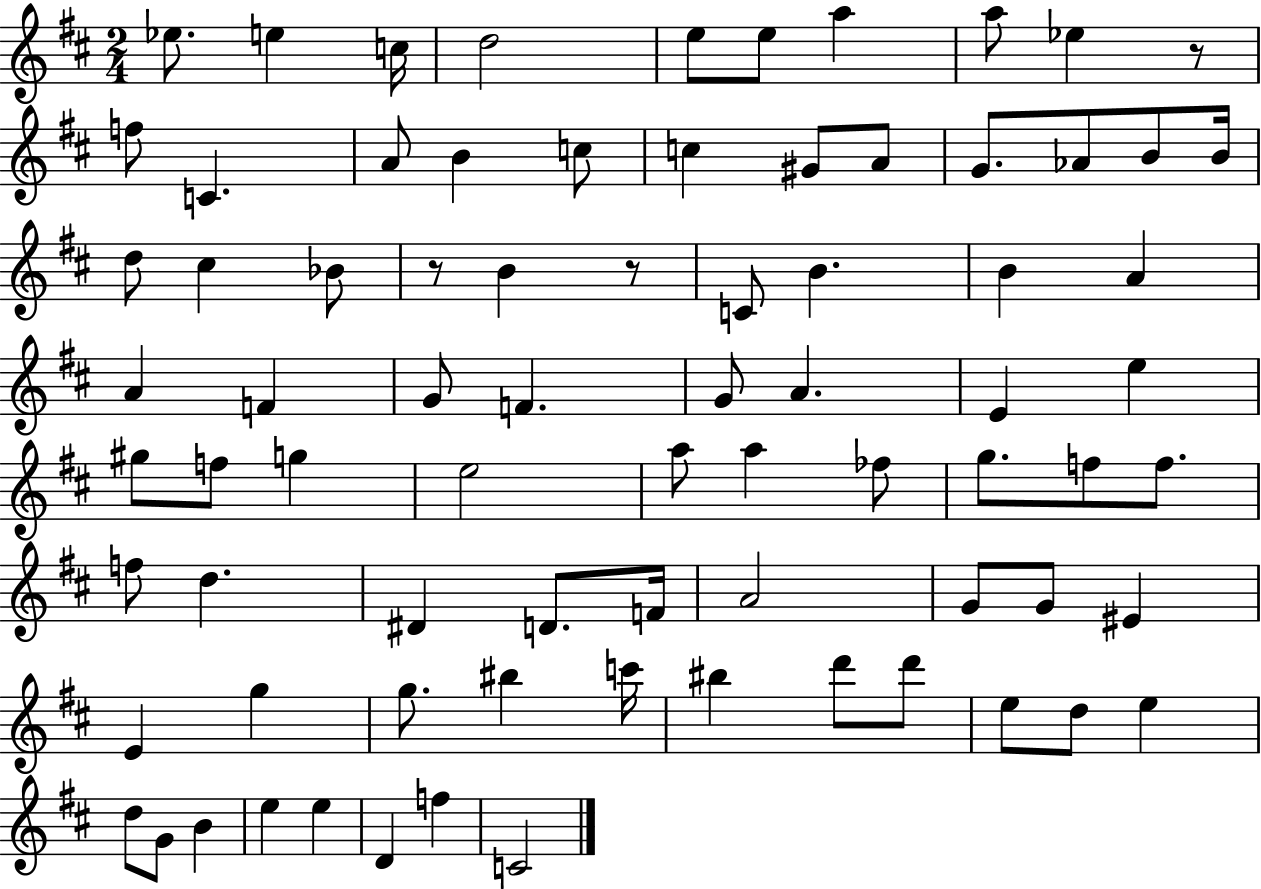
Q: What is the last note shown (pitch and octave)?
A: C4